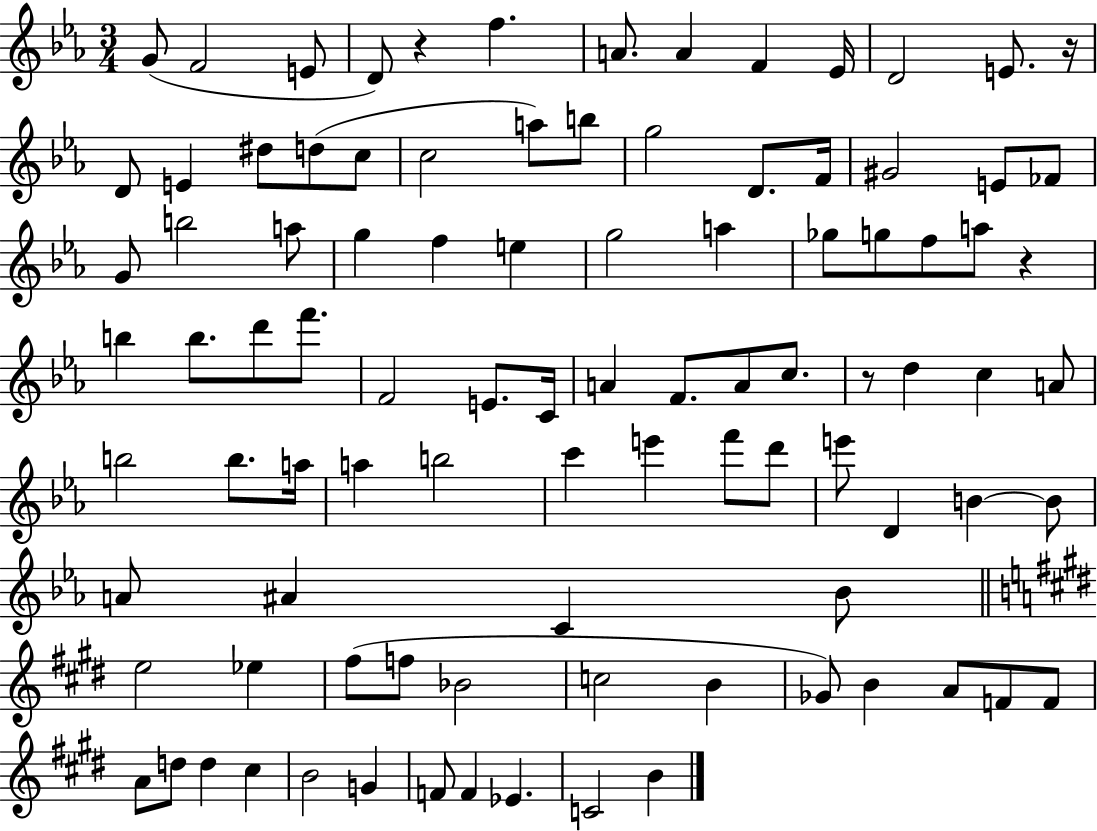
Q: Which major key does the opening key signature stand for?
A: Eb major